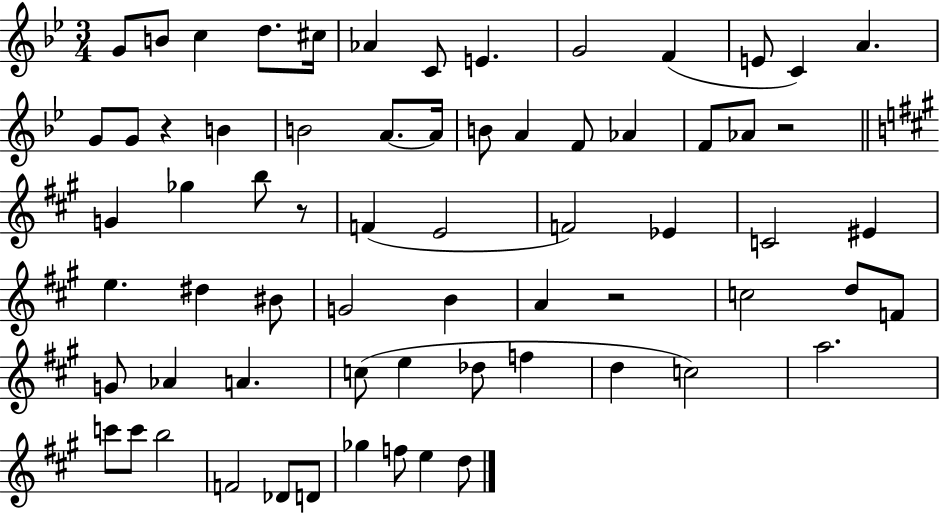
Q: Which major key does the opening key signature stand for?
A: Bb major